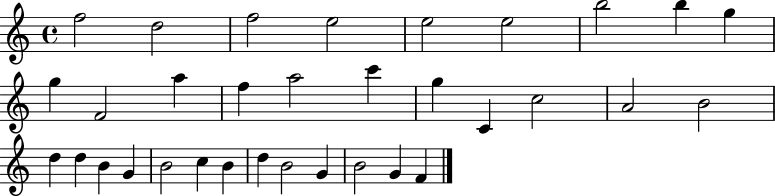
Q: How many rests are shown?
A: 0